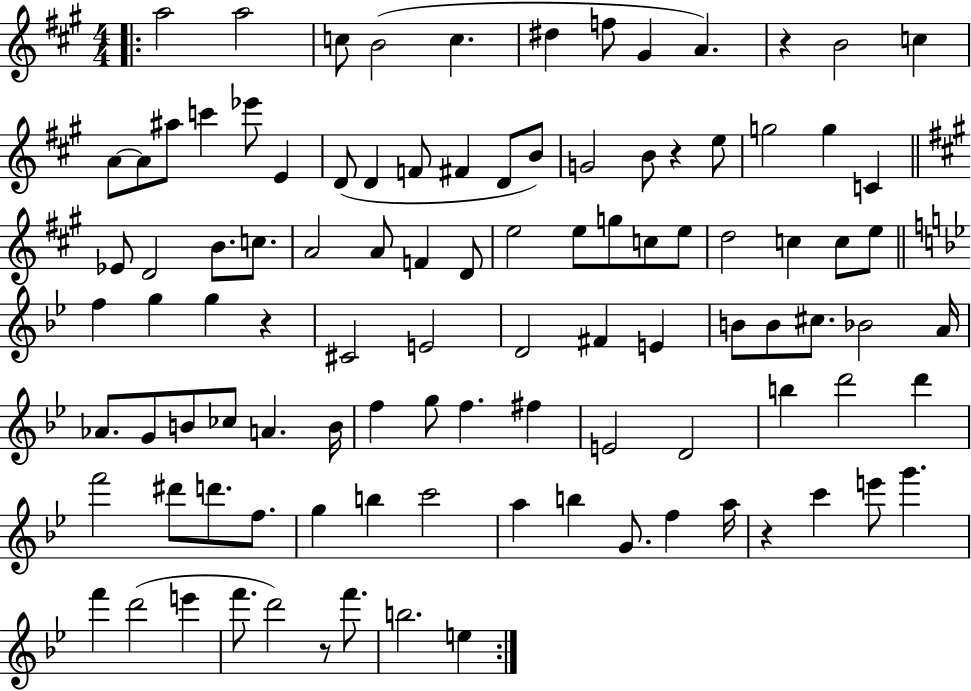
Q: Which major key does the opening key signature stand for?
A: A major